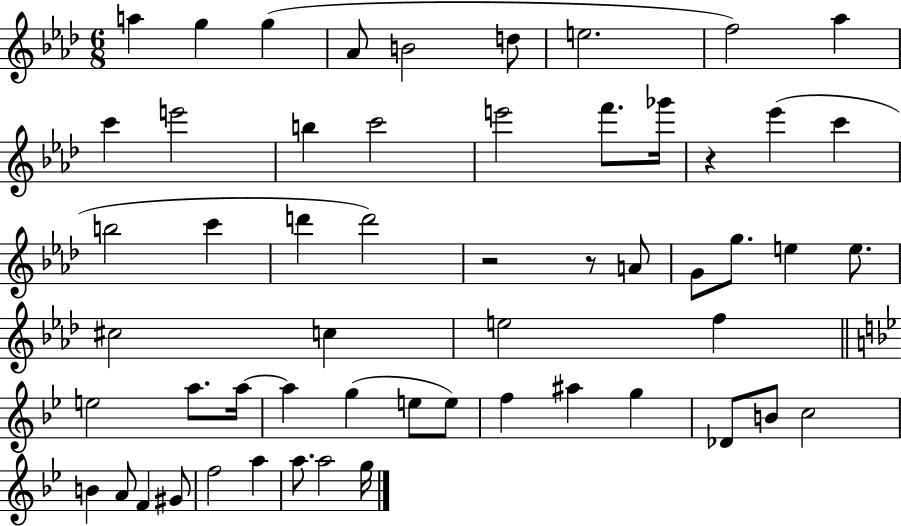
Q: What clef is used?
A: treble